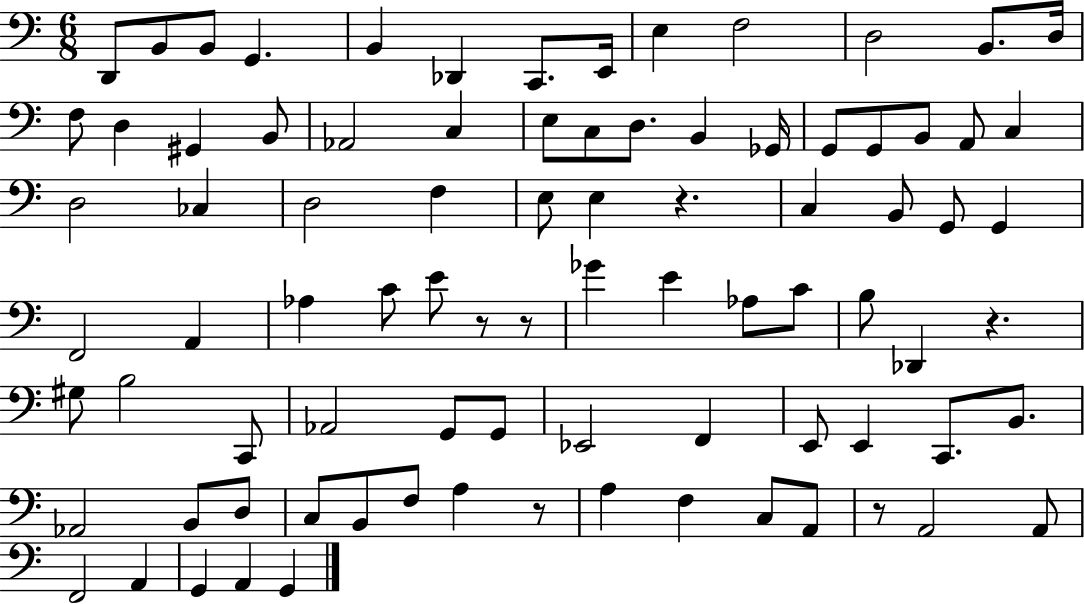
{
  \clef bass
  \numericTimeSignature
  \time 6/8
  \key c \major
  d,8 b,8 b,8 g,4. | b,4 des,4 c,8. e,16 | e4 f2 | d2 b,8. d16 | \break f8 d4 gis,4 b,8 | aes,2 c4 | e8 c8 d8. b,4 ges,16 | g,8 g,8 b,8 a,8 c4 | \break d2 ces4 | d2 f4 | e8 e4 r4. | c4 b,8 g,8 g,4 | \break f,2 a,4 | aes4 c'8 e'8 r8 r8 | ges'4 e'4 aes8 c'8 | b8 des,4 r4. | \break gis8 b2 c,8 | aes,2 g,8 g,8 | ees,2 f,4 | e,8 e,4 c,8. b,8. | \break aes,2 b,8 d8 | c8 b,8 f8 a4 r8 | a4 f4 c8 a,8 | r8 a,2 a,8 | \break f,2 a,4 | g,4 a,4 g,4 | \bar "|."
}